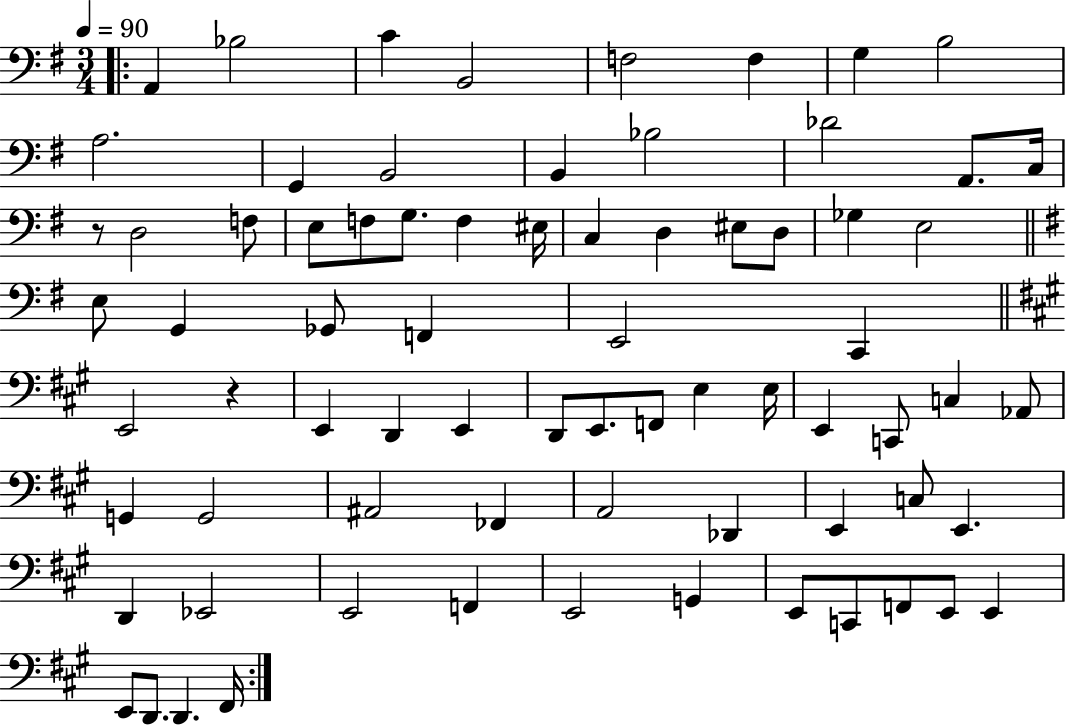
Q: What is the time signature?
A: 3/4